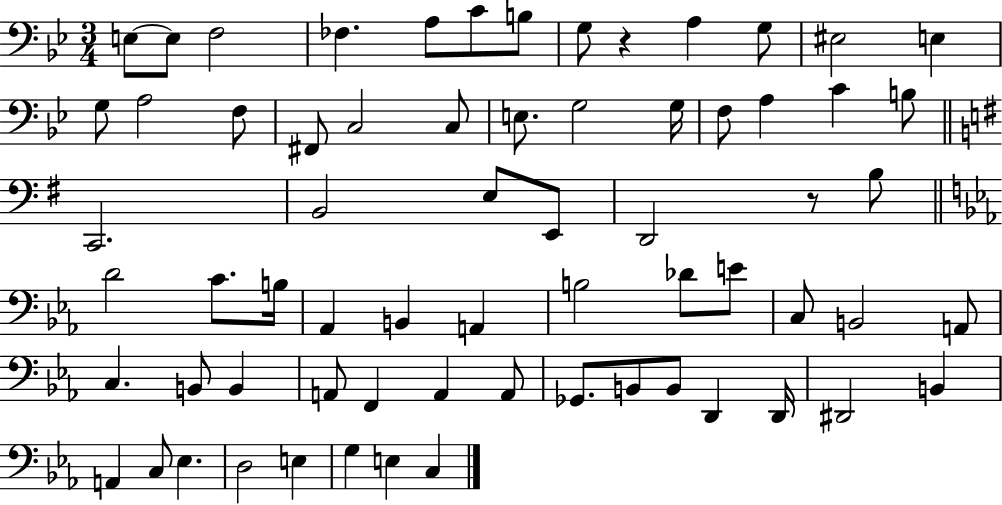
E3/e E3/e F3/h Fb3/q. A3/e C4/e B3/e G3/e R/q A3/q G3/e E#3/h E3/q G3/e A3/h F3/e F#2/e C3/h C3/e E3/e. G3/h G3/s F3/e A3/q C4/q B3/e C2/h. B2/h E3/e E2/e D2/h R/e B3/e D4/h C4/e. B3/s Ab2/q B2/q A2/q B3/h Db4/e E4/e C3/e B2/h A2/e C3/q. B2/e B2/q A2/e F2/q A2/q A2/e Gb2/e. B2/e B2/e D2/q D2/s D#2/h B2/q A2/q C3/e Eb3/q. D3/h E3/q G3/q E3/q C3/q